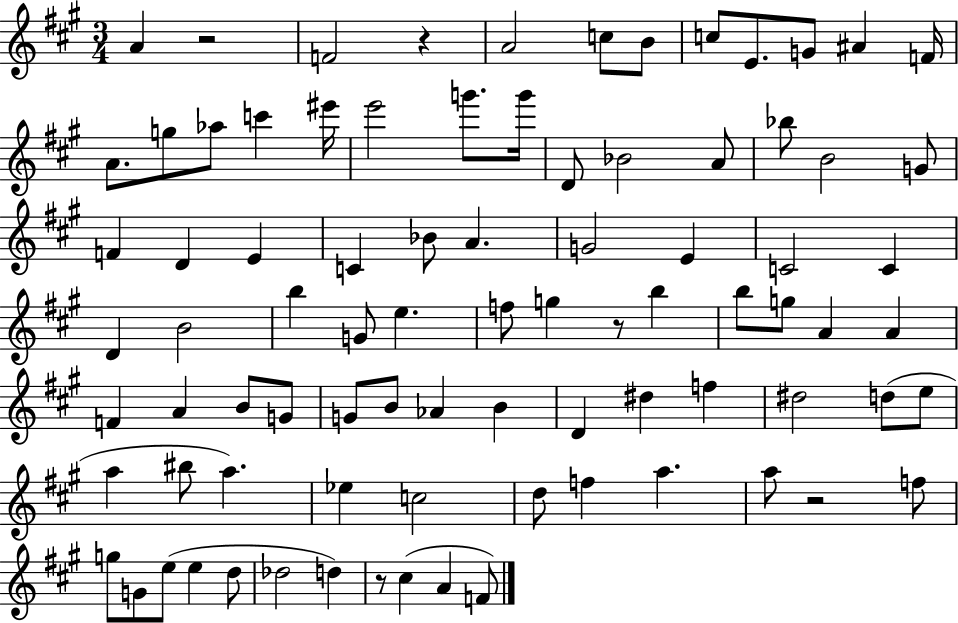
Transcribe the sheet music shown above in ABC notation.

X:1
T:
M:3/4
L:1/8
K:A
A2 z4 | =F4 z2 | A4 =c B | =c E3/2 =G ^A2 =F/2 |
A3/2 =g _a =c'2 ^e'/2 | e'4 =g'3/2 =g'/2 | D _B4 A | _b =B4 =G |
=F2 D2 E2 | =C2 _B A3 | =G4 E2 | =C4 =C2 |
D2 B4 | b2 =G e3 | =f =g2 z b2 | b =g A2 A2 |
=F2 A2 B =G | =G B _A2 B2 | D2 ^d2 =f2 | ^d4 (=d e |
a2 ^b a3) | _e2 =c4 | d =f2 a3 | a z4 =f |
=g =G (e e2 d | _d4 =d2) | z (c2 A2 =F) |]